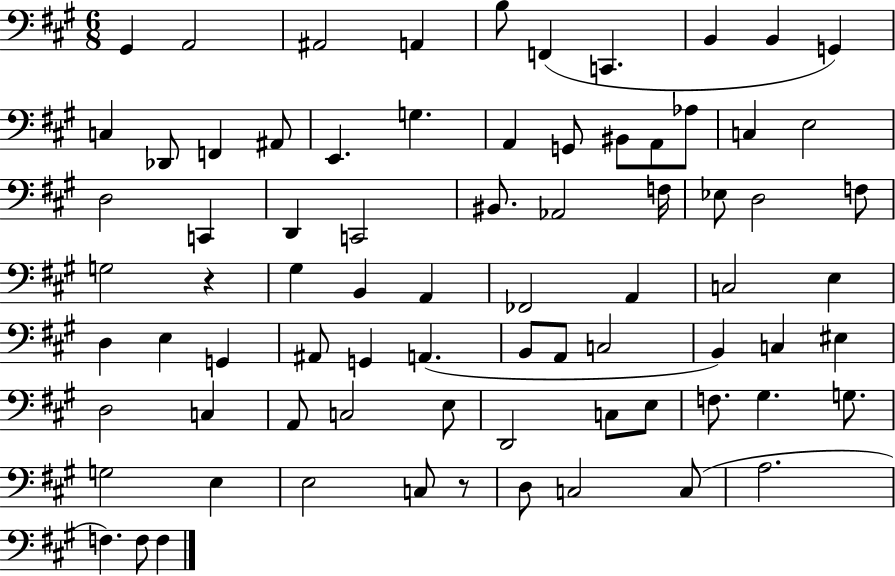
{
  \clef bass
  \numericTimeSignature
  \time 6/8
  \key a \major
  gis,4 a,2 | ais,2 a,4 | b8 f,4( c,4. | b,4 b,4 g,4) | \break c4 des,8 f,4 ais,8 | e,4. g4. | a,4 g,8 bis,8 a,8 aes8 | c4 e2 | \break d2 c,4 | d,4 c,2 | bis,8. aes,2 f16 | ees8 d2 f8 | \break g2 r4 | gis4 b,4 a,4 | fes,2 a,4 | c2 e4 | \break d4 e4 g,4 | ais,8 g,4 a,4.( | b,8 a,8 c2 | b,4) c4 eis4 | \break d2 c4 | a,8 c2 e8 | d,2 c8 e8 | f8. gis4. g8. | \break g2 e4 | e2 c8 r8 | d8 c2 c8( | a2. | \break f4.) f8 f4 | \bar "|."
}